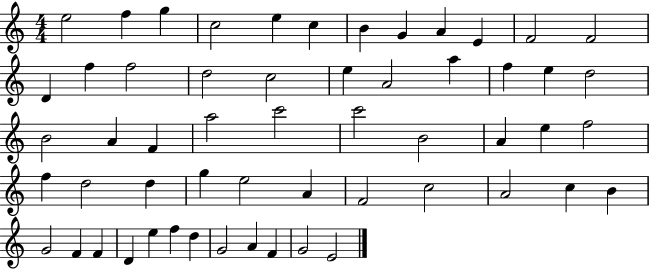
E5/h F5/q G5/q C5/h E5/q C5/q B4/q G4/q A4/q E4/q F4/h F4/h D4/q F5/q F5/h D5/h C5/h E5/q A4/h A5/q F5/q E5/q D5/h B4/h A4/q F4/q A5/h C6/h C6/h B4/h A4/q E5/q F5/h F5/q D5/h D5/q G5/q E5/h A4/q F4/h C5/h A4/h C5/q B4/q G4/h F4/q F4/q D4/q E5/q F5/q D5/q G4/h A4/q F4/q G4/h E4/h